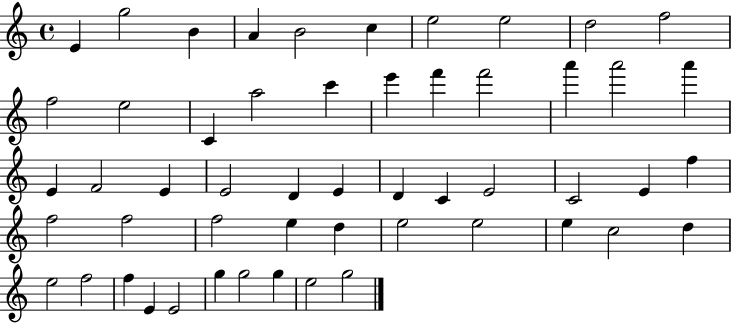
E4/q G5/h B4/q A4/q B4/h C5/q E5/h E5/h D5/h F5/h F5/h E5/h C4/q A5/h C6/q E6/q F6/q F6/h A6/q A6/h A6/q E4/q F4/h E4/q E4/h D4/q E4/q D4/q C4/q E4/h C4/h E4/q F5/q F5/h F5/h F5/h E5/q D5/q E5/h E5/h E5/q C5/h D5/q E5/h F5/h F5/q E4/q E4/h G5/q G5/h G5/q E5/h G5/h